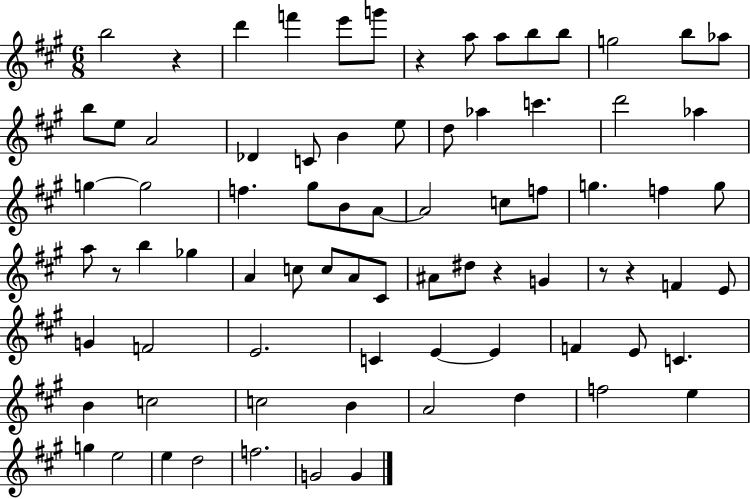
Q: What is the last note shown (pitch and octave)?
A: G4